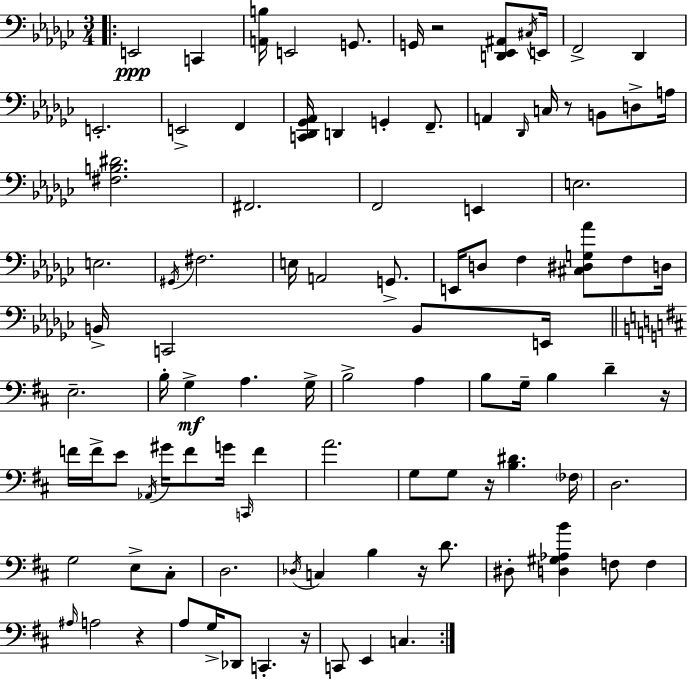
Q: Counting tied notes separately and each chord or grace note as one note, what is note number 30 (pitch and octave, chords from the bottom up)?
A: E3